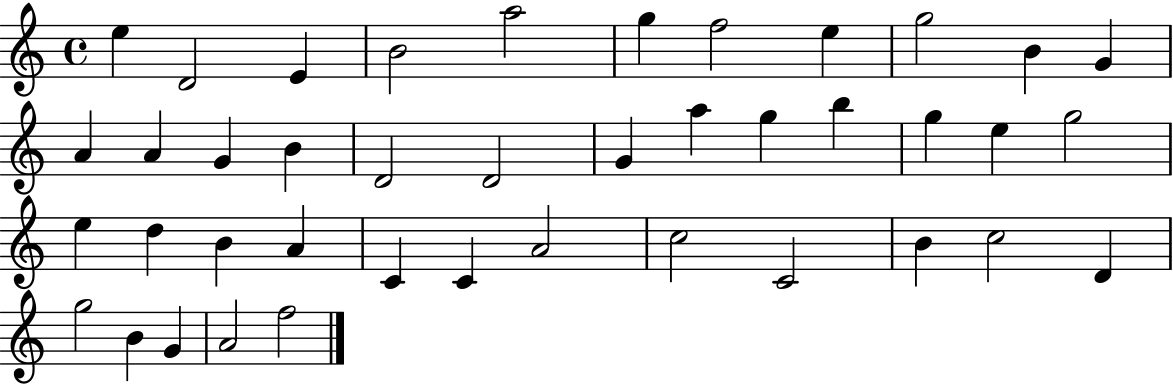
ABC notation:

X:1
T:
M:C
L:1/8
K:C
e2 D4 E2 | B4 a4 | g2 f4 e2 | g4 B2 G2 |
A2 A2 G2 B2 | D4 D4 | G2 a2 g2 b2 | g2 e2 g4 |
e2 d2 B2 A2 | C2 C2 A4 | c4 C4 | B2 c4 D2 |
g4 B2 G2 | A4 f4 |]